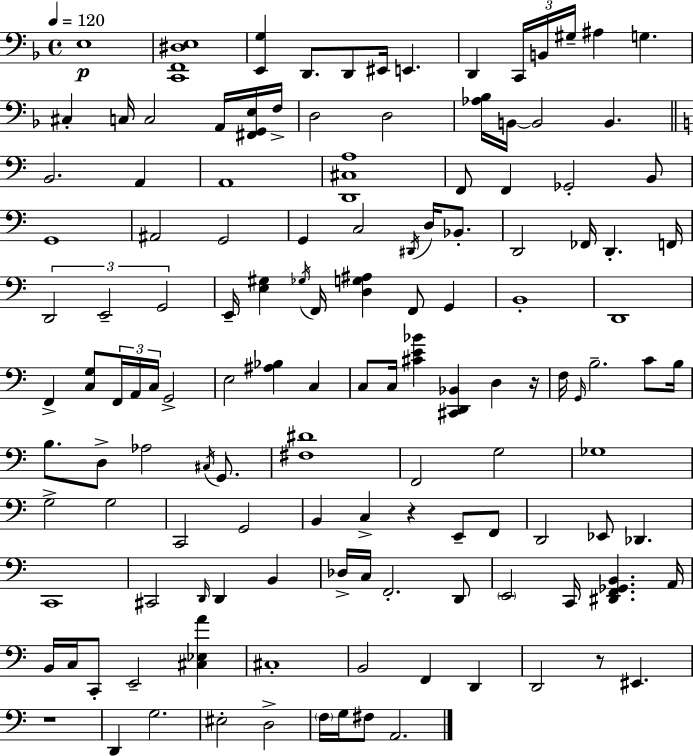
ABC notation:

X:1
T:
M:C
L:1/8
Q:1/4=120
K:F clef=bass
!p!E,8 | [C,,F,,^D,E,]8 | [E,,G,]2 D,,3/2 D,, ^E,,/2 =E,,3 | D,,2 (3C,,/2 =B,,/2 !tenuto!^G,/2 ^A,2 =G,3 |
.^C,2 =C,/2 =C,4 A,,/2 [^F,,G,,E,]/2 !accent!=F,/2 | D,4 D,4 | [_A,B,]/2 =B,,/2- =B,,4 =B,,3 ||
K:Am clef=bass
B,,6 A,,2 | A,,8 | [D,,^C,A,]8 | F,, F,,2 ._G,,4 B,, |
G,,8 | ^A,,4 G,,4 | G,,2 C,4 {/^D,,/2} =D,/2 ._B,,3/2 | D,,4 _F,,/2 .D,,3 =F,,/2 |
(3D,,4 !tenuto!E,,4 G,,4 | !tenuto!E,,/2 [E,^G,]2 {/_G,/2} F,,/2 [D,=G,^A,]2 F,, =G,,2 | .B,,8 | D,,8 |
!accent!F,,2 [C,G,] (3F,,/2 A,,/2 C,/2 !accent!G,,4 | E,4 [^A,_B,]2 C,2 | C, C,/2 [^CE_B]2 [^C,,D,,_B,,]2 D,2 z/2 | F,/2 {G,,/2} !tenuto!B,6 C B,/2 |
B,3/2 !accent!D, _A,4 {/^C,/2} G,,3/2 | [^F,^D]8 | F,,4 G,4 | _G,8 |
!accent!G,4 G,4 | C,,4 G,,4 | B,,2 !accent!C,2 z2 !tenuto!E,, F,, | D,,4 _E,, _D,,3 |
C,,8 | ^C,,4 {D,,/2} D,,2 B,,2 | !accent!_D,/2 C,/2 .F,,6 =D,, | E,,4 C,,/2 [^D,,F,,_G,,B,,]3 A,,/2 |
B,,/2 C,/2 .C,, !tenuto!E,,4 [^C,_E,A]2 | .^C,8 | B,,4 F,,2 D,,2 | D,,4 z ^E,,3 |
z8 | D,,2 G,6 | .^E,4 !accent!D,4 | F,/2 G,/2 ^F, A,,6 |]